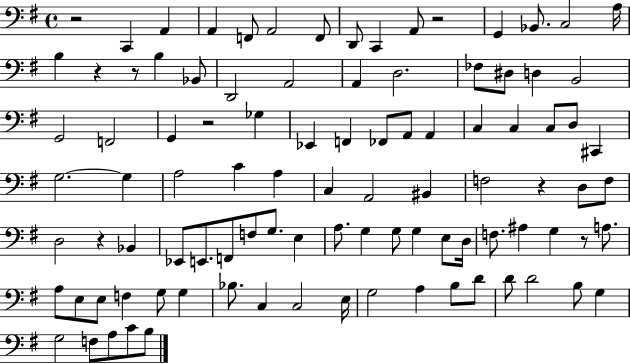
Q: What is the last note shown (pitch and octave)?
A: B3